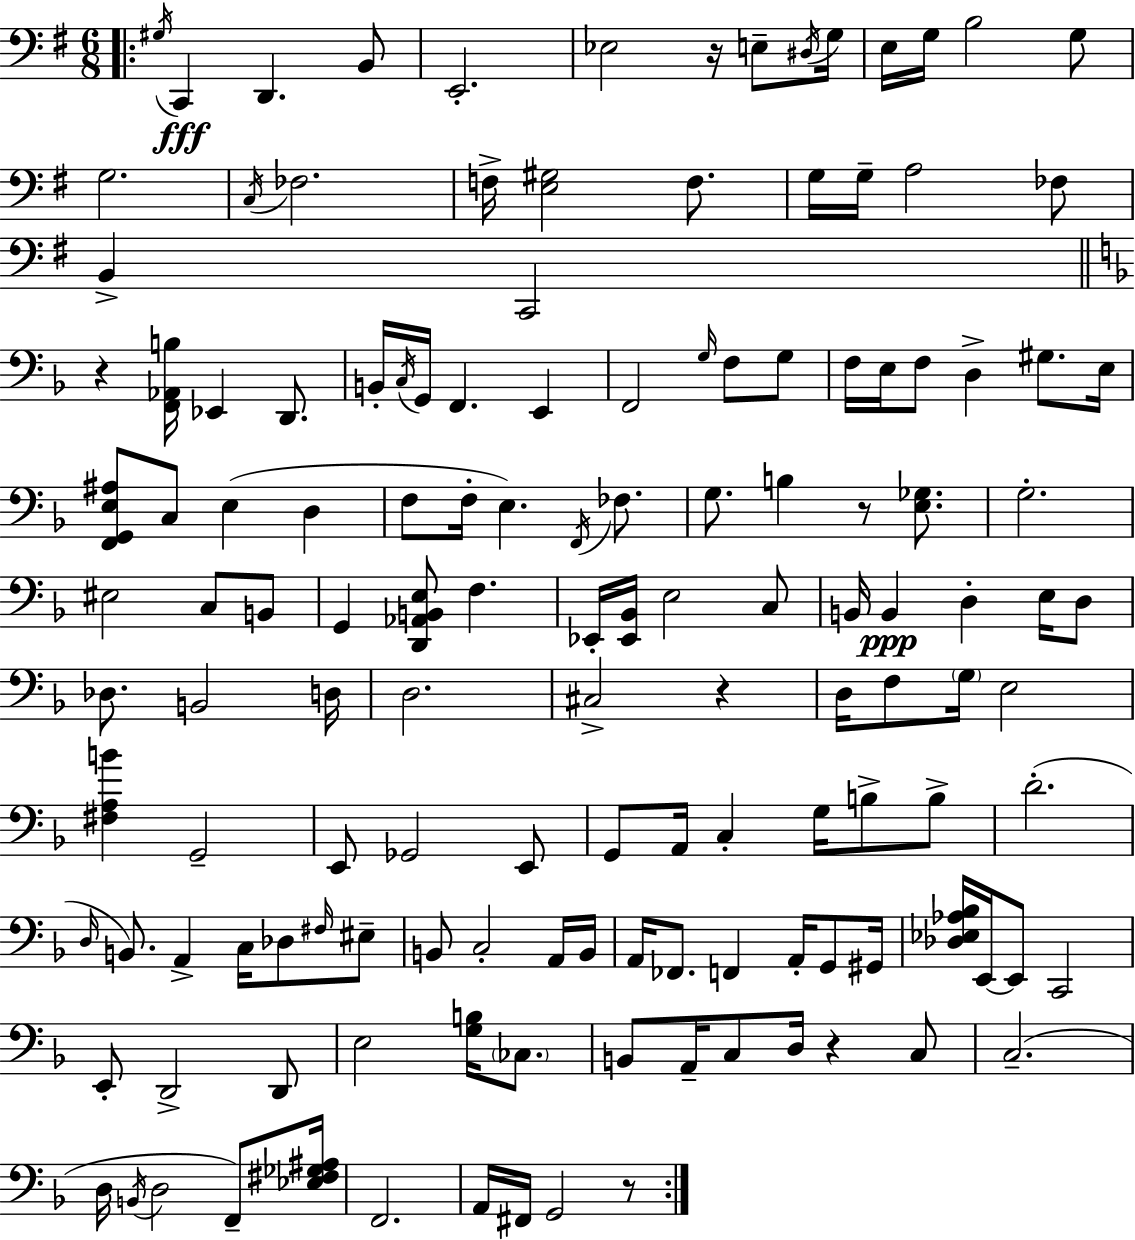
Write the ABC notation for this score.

X:1
T:
M:6/8
L:1/8
K:G clef=bass
|: {/^G,/2} !fff!C,,2 D,,3 B,, | .E,,6 | _E,4 z/2 !tenuto!=E, {/^D,/2} G,/2 | E,/2 G,/2 B,4 G, |
G,6 | {/C,/2} _F,6 | !accent!=F,/2 [E,^G,]4 =F,3/2 | G,/2 !tenuto!G,/2 A,4 _F, |
!accent!B,,2 C,,4 ||
K:F clef=bass
z2 [F,,_A,,=B,]/2 _E,,2 D,,3/2 | .=B,,/2 {/C,/2} G,,/2 F,,3 E,,2 | F,,4 {G,/2} F, G, | F,/2 E,/2 F, !accent!D,2 ^G,3/2 E,/2 |
[F,,G,,E,^A,] C, (E,2 D,2 | F, .F,/2 E,3) {/F,,/2} _F,3/2 | G,3/2 =B,2 z [E,_G,]3/2 | .G,6 |
^E,4 C, =B,, | G,,2 [D,,_A,,=B,,E,] F,3 | ._E,,/2 [_E,,B,,]/2 =E,4 C, | =B,,/2 !ppp!=B,,2 .D,2 E,/2 D, |
_D,3/2 =B,,4 =D,/2 | D,6 | !accent!^C,4 z2 | D,/2 F, G,/2 E,4 |
[^F,A,=B]2 !tenuto!G,,4 | E,, _G,,4 E,, | G,, A,,/2 .C,2 G,/2 !accent!=B, !accent!=B, | (.D6 |
{D,/2} =B,,3/2) !accent!A,,2 C,/2 _D, {^F,/2} !tenuto!^E, | =B,, .C,4 A,,/2 =B,,/2 | A,,/2 _F,,3/2 =F,,2 .A,,/2 G,, ^G,,/2 | [_D,_E,_A,B,]/2 =E,,/2- =E,, C,,4 |
.E,, !accent!D,,4 D,, | E,4 [G,=B,]/2 _C,3/2 | =B,, !tenuto!A,,/2 C, D,/2 z2 C, | (!tenuto!C,6 |
D,/2 {/=B,,/2} D,4 !tenuto!F,,) [_E,^F,_G,^A,]/2 | F,,6 | A,,/2 ^F,,/2 G,,4 z :|